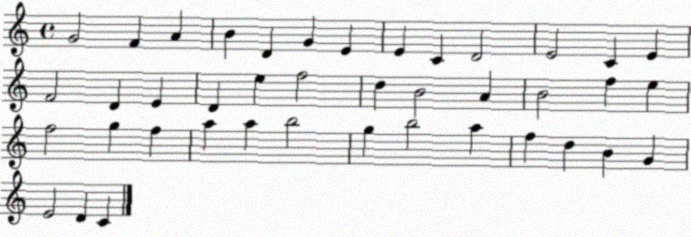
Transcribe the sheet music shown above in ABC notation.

X:1
T:
M:C
L:1/8
K:C
G4 F2 A2 | B2 D2 G2 E2 | E2 C2 D4 | E4 C2 E2 |
F4 D2 E2 | D2 e2 f4 | d2 B4 A2 | B4 f2 e2 |
f4 g2 f2 | a2 a2 b4 | g2 b4 a2 | f2 d2 B2 G2 |
E4 D2 C2 |]